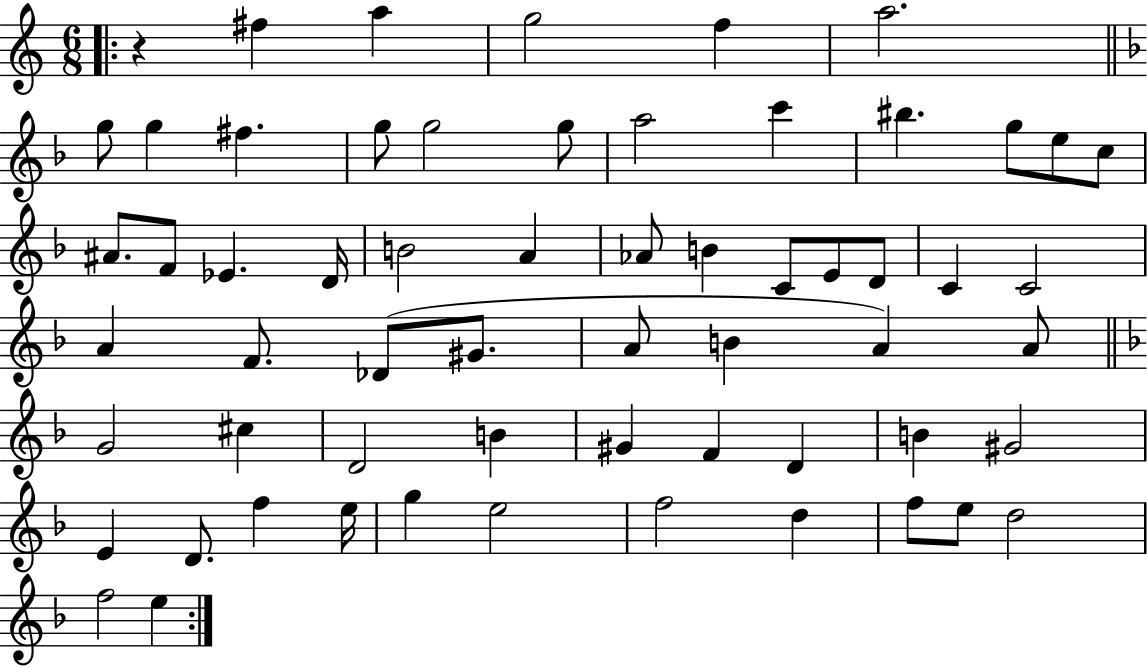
{
  \clef treble
  \numericTimeSignature
  \time 6/8
  \key c \major
  \repeat volta 2 { \bar ".|:" r4 fis''4 a''4 | g''2 f''4 | a''2. | \bar "||" \break \key f \major g''8 g''4 fis''4. | g''8 g''2 g''8 | a''2 c'''4 | bis''4. g''8 e''8 c''8 | \break ais'8. f'8 ees'4. d'16 | b'2 a'4 | aes'8 b'4 c'8 e'8 d'8 | c'4 c'2 | \break a'4 f'8. des'8( gis'8. | a'8 b'4 a'4) a'8 | \bar "||" \break \key f \major g'2 cis''4 | d'2 b'4 | gis'4 f'4 d'4 | b'4 gis'2 | \break e'4 d'8. f''4 e''16 | g''4 e''2 | f''2 d''4 | f''8 e''8 d''2 | \break f''2 e''4 | }
}